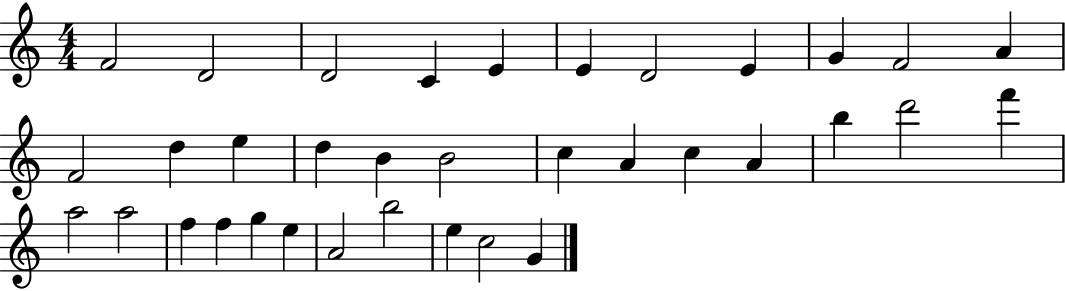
X:1
T:
M:4/4
L:1/8
K:C
F4 D4 | D4 C2 E2 | E2 D4 E2 | G2 F4 A2 |
F4 d2 e2 | d2 B2 B4 | c2 A2 c2 A2 | b2 d'4 f'2 |
a4 a4 | f2 f2 g2 e2 | A4 b4 | e2 c4 G2 |]